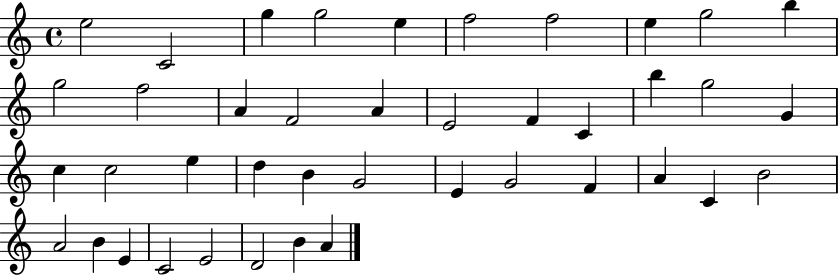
E5/h C4/h G5/q G5/h E5/q F5/h F5/h E5/q G5/h B5/q G5/h F5/h A4/q F4/h A4/q E4/h F4/q C4/q B5/q G5/h G4/q C5/q C5/h E5/q D5/q B4/q G4/h E4/q G4/h F4/q A4/q C4/q B4/h A4/h B4/q E4/q C4/h E4/h D4/h B4/q A4/q